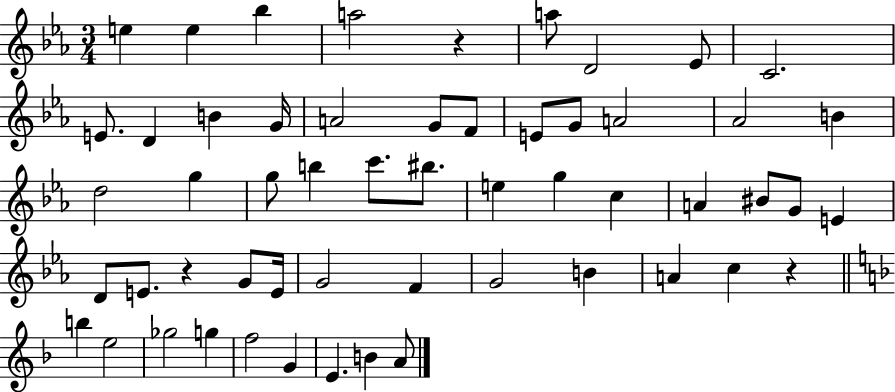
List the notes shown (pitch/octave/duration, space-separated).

E5/q E5/q Bb5/q A5/h R/q A5/e D4/h Eb4/e C4/h. E4/e. D4/q B4/q G4/s A4/h G4/e F4/e E4/e G4/e A4/h Ab4/h B4/q D5/h G5/q G5/e B5/q C6/e. B#5/e. E5/q G5/q C5/q A4/q B#4/e G4/e E4/q D4/e E4/e. R/q G4/e E4/s G4/h F4/q G4/h B4/q A4/q C5/q R/q B5/q E5/h Gb5/h G5/q F5/h G4/q E4/q. B4/q A4/e